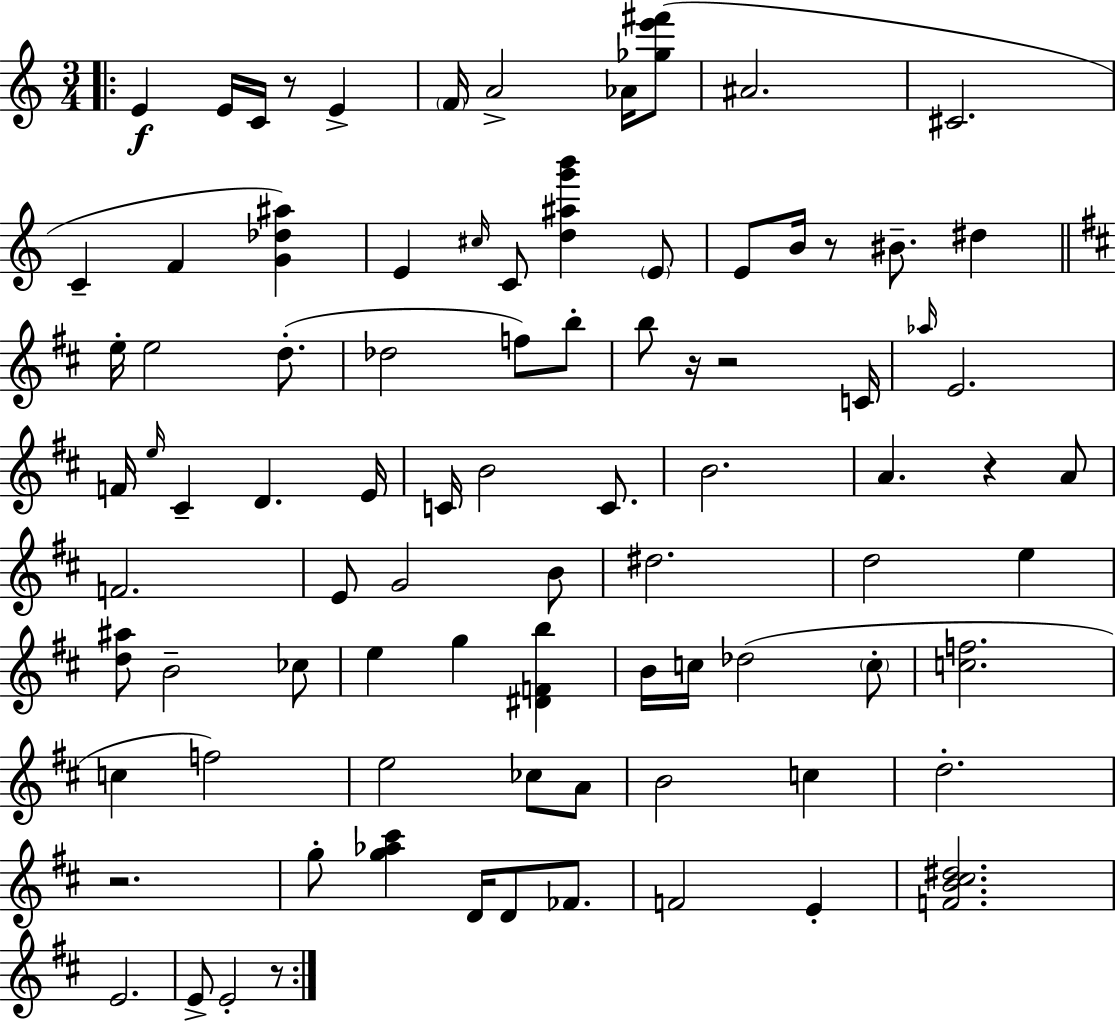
X:1
T:
M:3/4
L:1/8
K:Am
|: !f!E2 E/2 C/2 z !accent!E2 | F/2 !accent!A4 _A/2 ([_ge'^f'] | ^A6 | ^C6 |
!tenuto!C2 F2 [G_d^a]2) | E2 {^c/2} =C [d^ag'b']2 E | E B/2 z !tenuto!^B3/2 ^d2 ||
K:D
.e/2 e4 (.d3/2 | _d4 =f) .b | b z/2 z4 =C/2 | {_a/2} E6 |
=F/2 {e/2} !tenuto!C2 D3 E/2 | =C/2 B4 =C3/2 | B6 | A3 z2 A |
=F6 | E G4 B | ^d6 | d4 e2 |
[d^a] !tenuto!B4 _c | e2 g2 [^D=Fb]2 | B/2 =c/2 (_d4 .=c | [=c=f]6 |
=c2 =f4) | e4 _c A | B4 =c2 | .d6 |
z6 | .g [g_ac']2 D/2 D _F3/2 | =F4 .E2 | [=FBc^d]6 |
E6 | !accent!E .E4 z :|